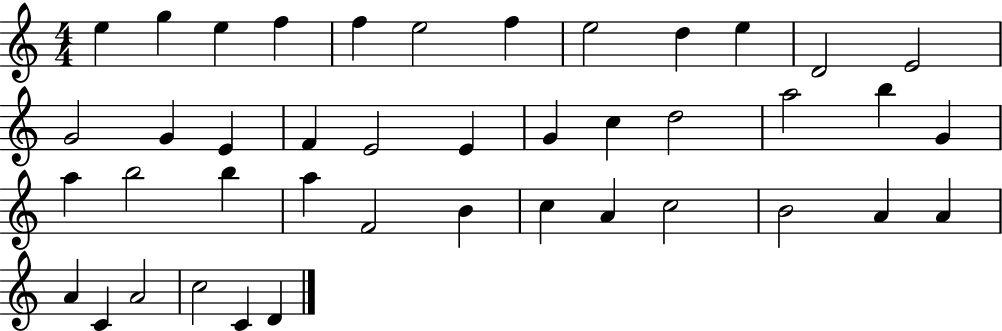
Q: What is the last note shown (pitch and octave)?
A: D4